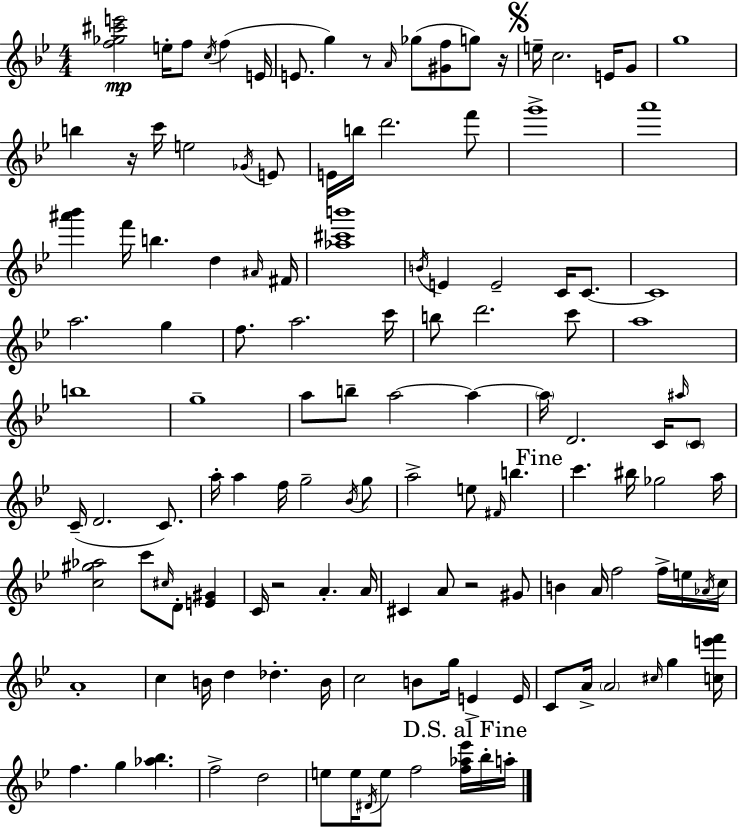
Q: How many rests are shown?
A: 5